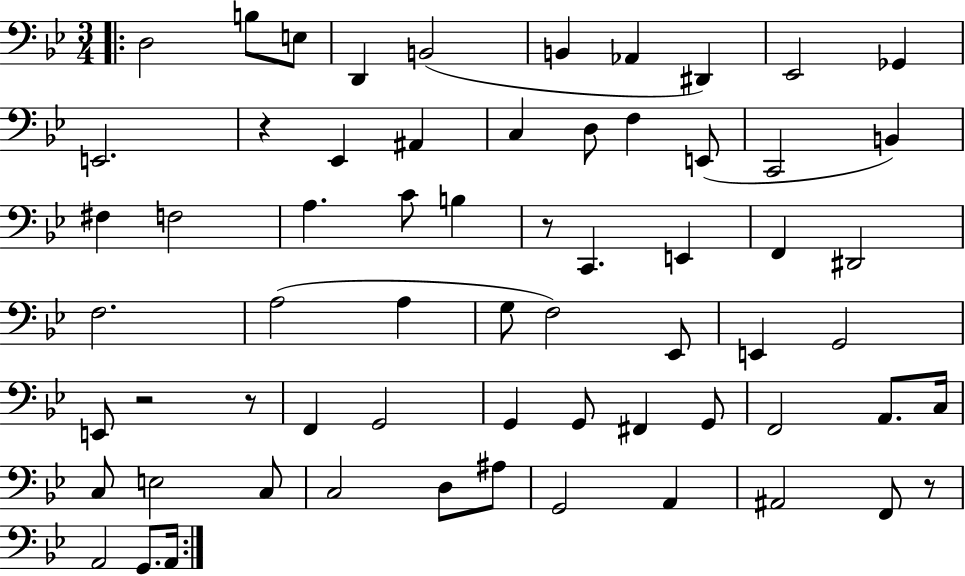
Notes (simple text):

D3/h B3/e E3/e D2/q B2/h B2/q Ab2/q D#2/q Eb2/h Gb2/q E2/h. R/q Eb2/q A#2/q C3/q D3/e F3/q E2/e C2/h B2/q F#3/q F3/h A3/q. C4/e B3/q R/e C2/q. E2/q F2/q D#2/h F3/h. A3/h A3/q G3/e F3/h Eb2/e E2/q G2/h E2/e R/h R/e F2/q G2/h G2/q G2/e F#2/q G2/e F2/h A2/e. C3/s C3/e E3/h C3/e C3/h D3/e A#3/e G2/h A2/q A#2/h F2/e R/e A2/h G2/e. A2/s